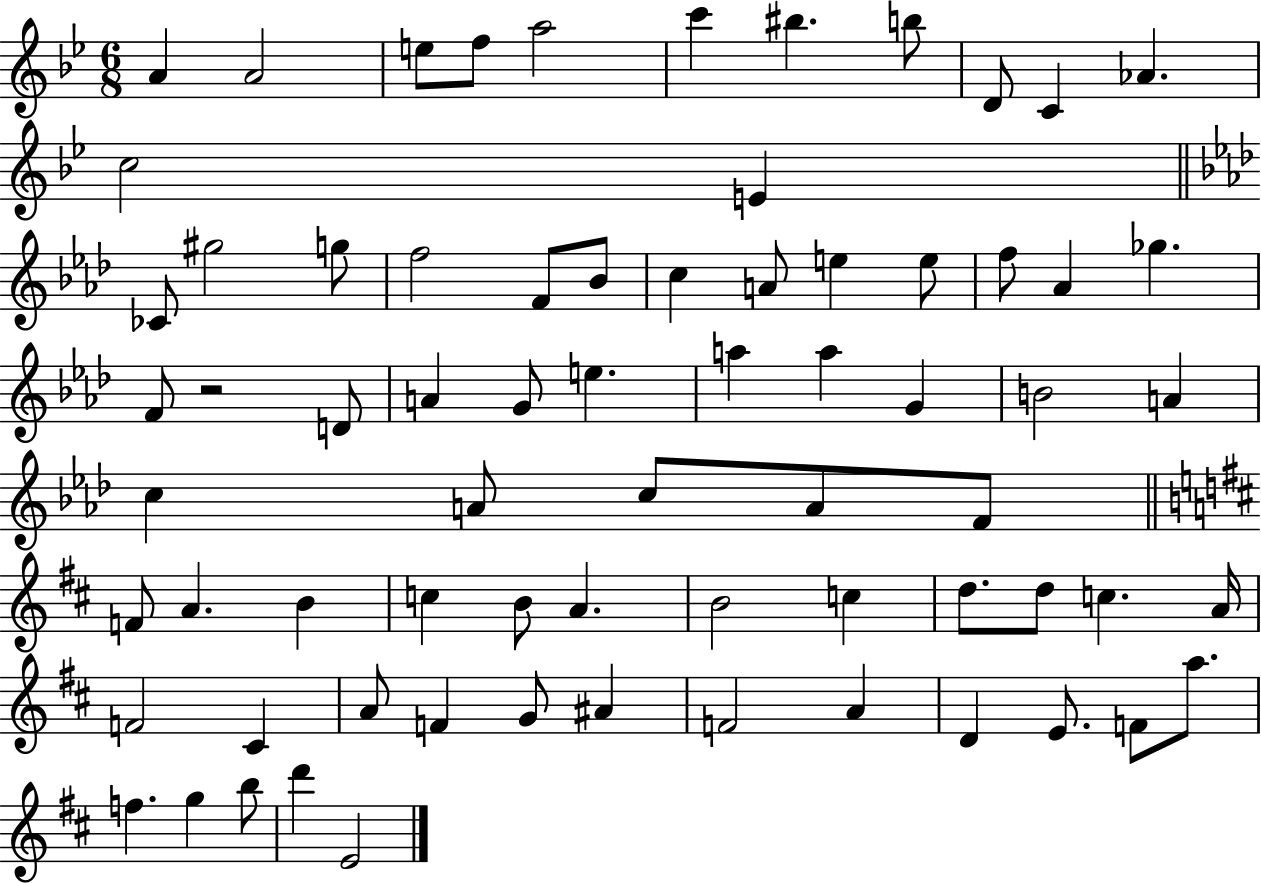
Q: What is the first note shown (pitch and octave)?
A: A4